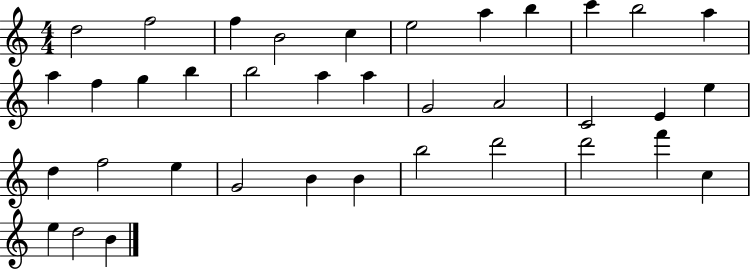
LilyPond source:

{
  \clef treble
  \numericTimeSignature
  \time 4/4
  \key c \major
  d''2 f''2 | f''4 b'2 c''4 | e''2 a''4 b''4 | c'''4 b''2 a''4 | \break a''4 f''4 g''4 b''4 | b''2 a''4 a''4 | g'2 a'2 | c'2 e'4 e''4 | \break d''4 f''2 e''4 | g'2 b'4 b'4 | b''2 d'''2 | d'''2 f'''4 c''4 | \break e''4 d''2 b'4 | \bar "|."
}